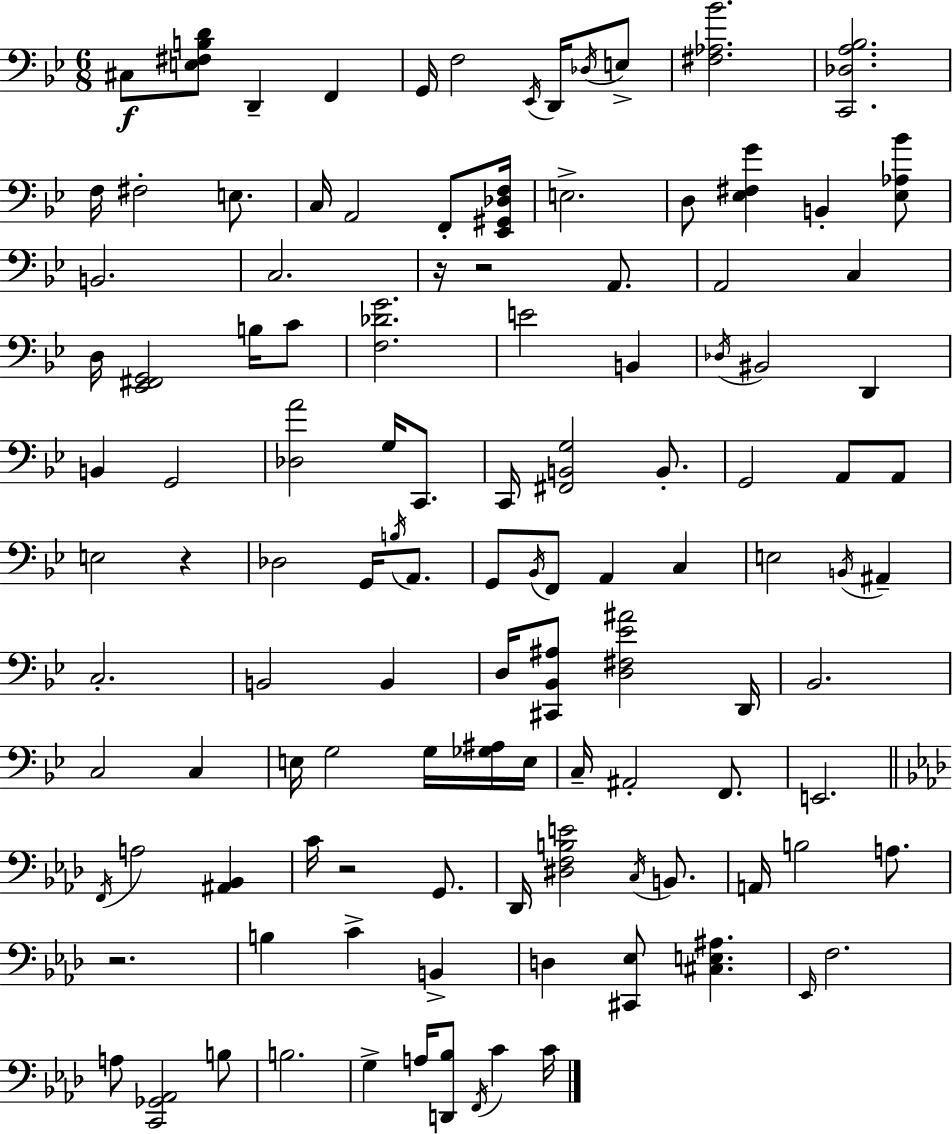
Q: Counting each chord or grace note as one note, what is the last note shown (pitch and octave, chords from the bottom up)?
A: C4